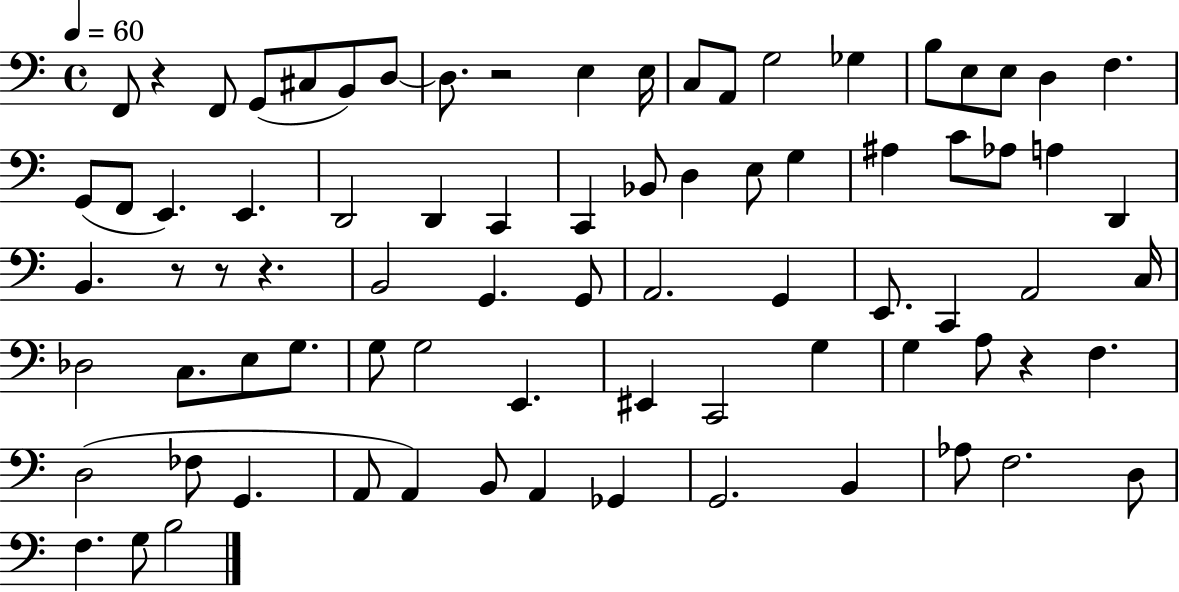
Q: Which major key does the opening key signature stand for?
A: C major